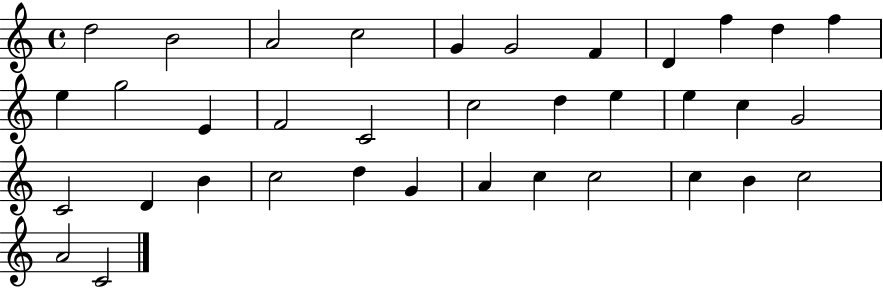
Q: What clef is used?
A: treble